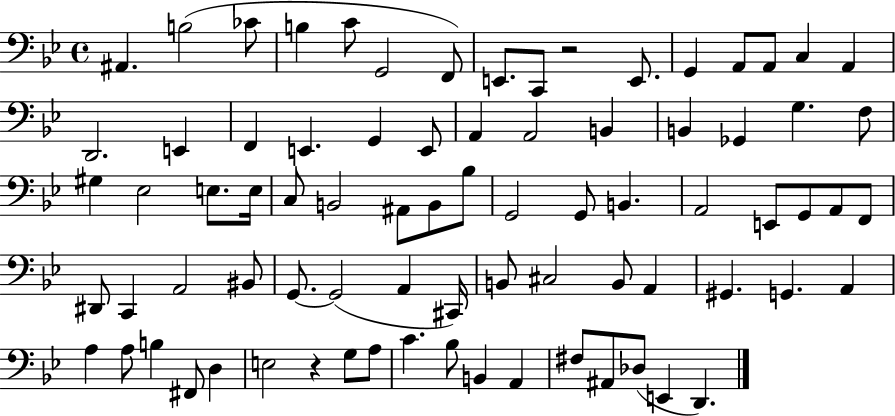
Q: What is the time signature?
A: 4/4